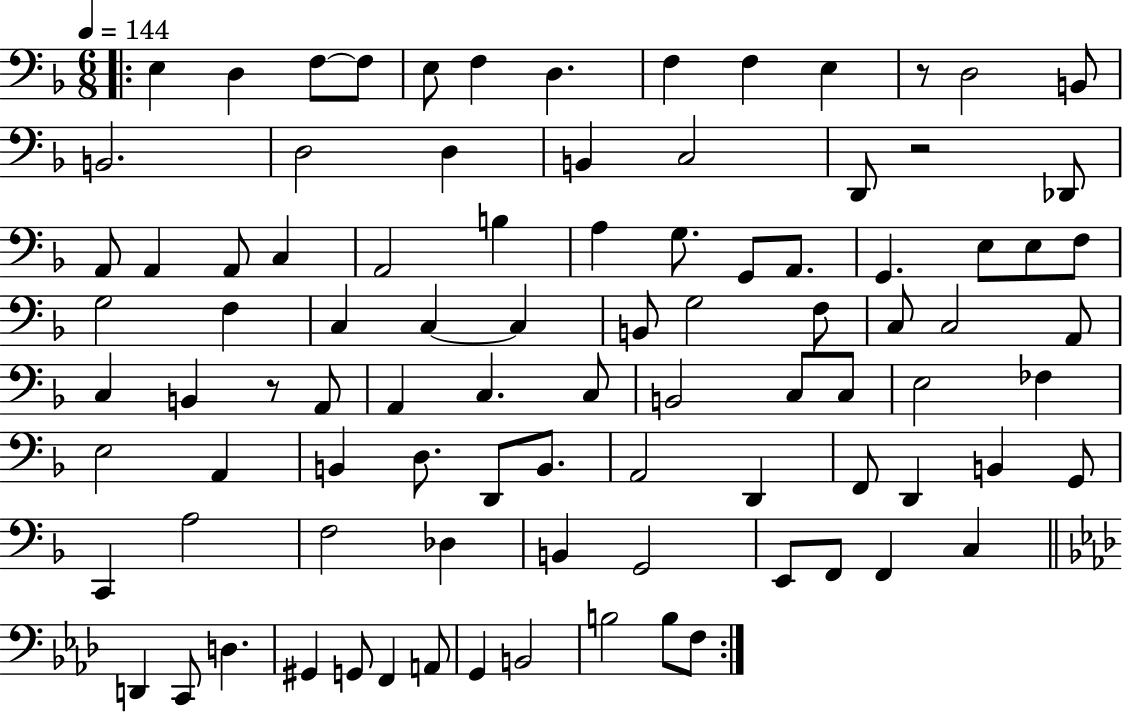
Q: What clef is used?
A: bass